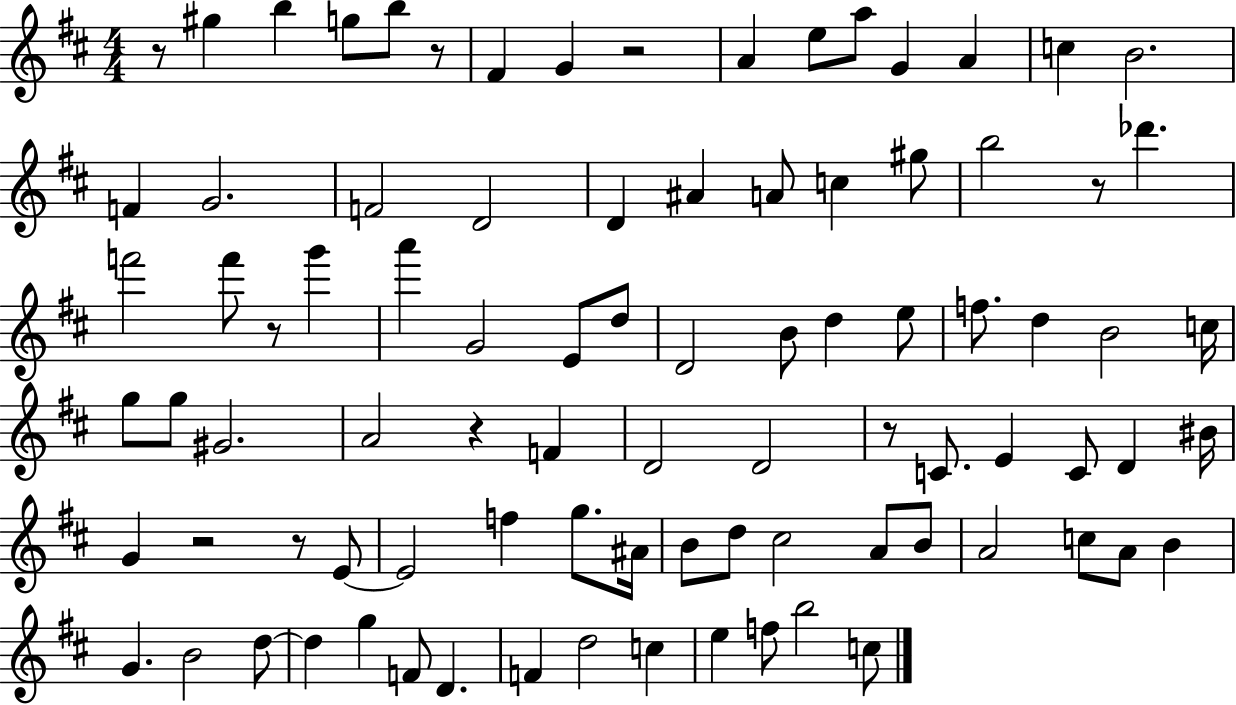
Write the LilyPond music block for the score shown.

{
  \clef treble
  \numericTimeSignature
  \time 4/4
  \key d \major
  r8 gis''4 b''4 g''8 b''8 r8 | fis'4 g'4 r2 | a'4 e''8 a''8 g'4 a'4 | c''4 b'2. | \break f'4 g'2. | f'2 d'2 | d'4 ais'4 a'8 c''4 gis''8 | b''2 r8 des'''4. | \break f'''2 f'''8 r8 g'''4 | a'''4 g'2 e'8 d''8 | d'2 b'8 d''4 e''8 | f''8. d''4 b'2 c''16 | \break g''8 g''8 gis'2. | a'2 r4 f'4 | d'2 d'2 | r8 c'8. e'4 c'8 d'4 bis'16 | \break g'4 r2 r8 e'8~ | e'2 f''4 g''8. ais'16 | b'8 d''8 cis''2 a'8 b'8 | a'2 c''8 a'8 b'4 | \break g'4. b'2 d''8~ | d''4 g''4 f'8 d'4. | f'4 d''2 c''4 | e''4 f''8 b''2 c''8 | \break \bar "|."
}